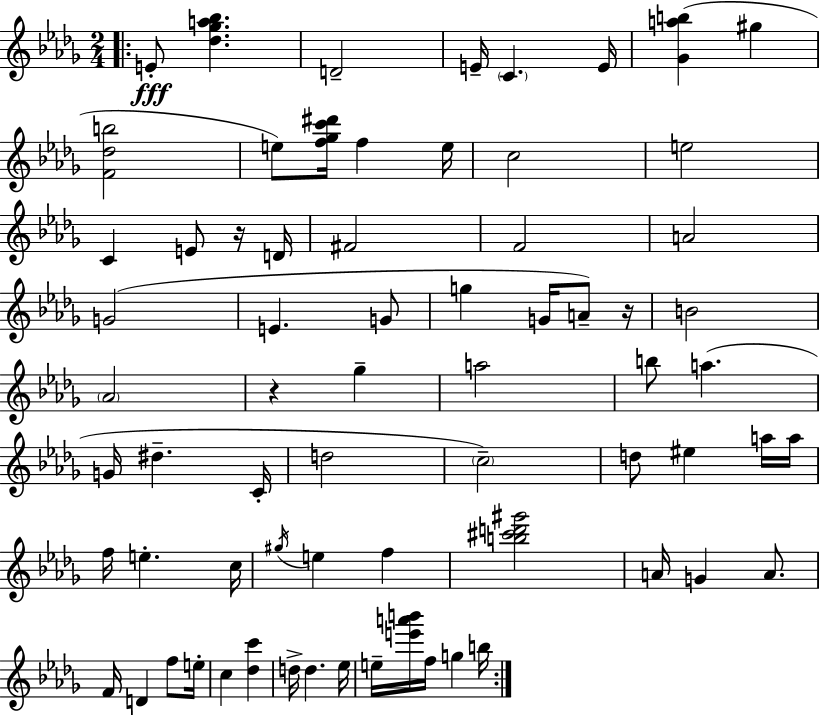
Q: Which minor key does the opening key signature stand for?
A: Bb minor